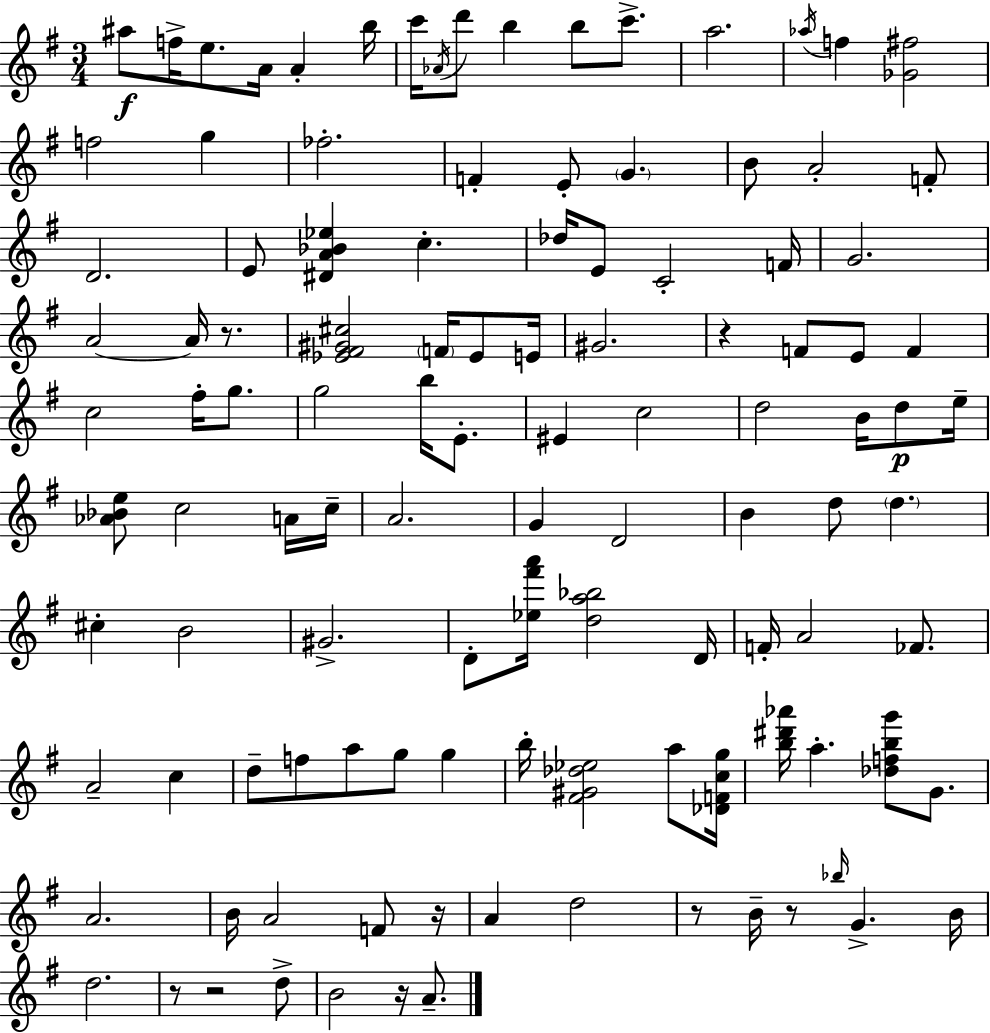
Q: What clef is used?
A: treble